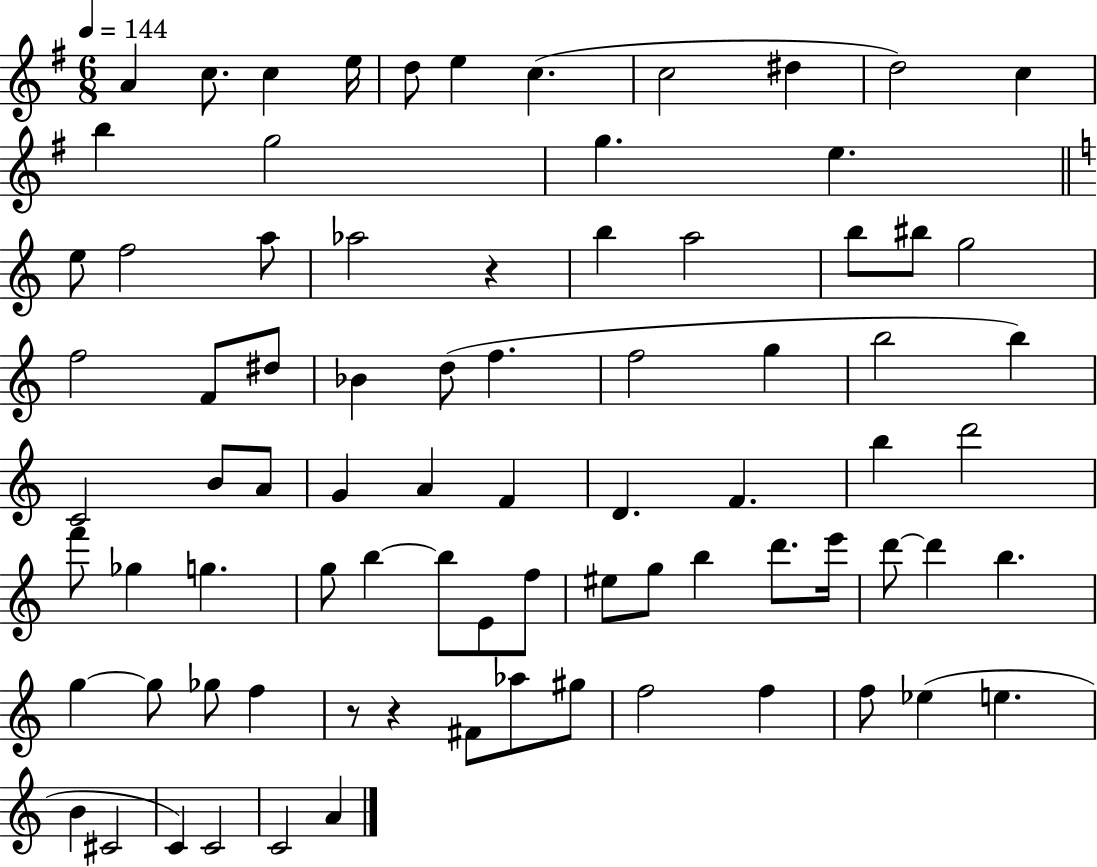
X:1
T:
M:6/8
L:1/8
Q:1/4=144
K:G
A2 c3/2 c2 e/2 | d e2 (c3 | c4 ^d2 | d4) c2 |
b2 g4 | g3 e3 ||
K:C
e f4 a | _a4 z2 | b2 a4 | b ^b g4 |
f4 F ^d | _B2 (d f3 | f4 g2 | b4 b2) |
C4 B A | G2 A2 F2 | D3 F3 | b2 d'4 |
f' _g2 =g3 | g b2- b E f | ^e g b2 d'3/2 =e'/2 | d'- d'2 b3 |
g2- g _g f2 | z z2 ^F _a ^g | f4 f2 | f (_e2 =e3 |
B2 ^C4 | C2) C4 | C4 A2 |]